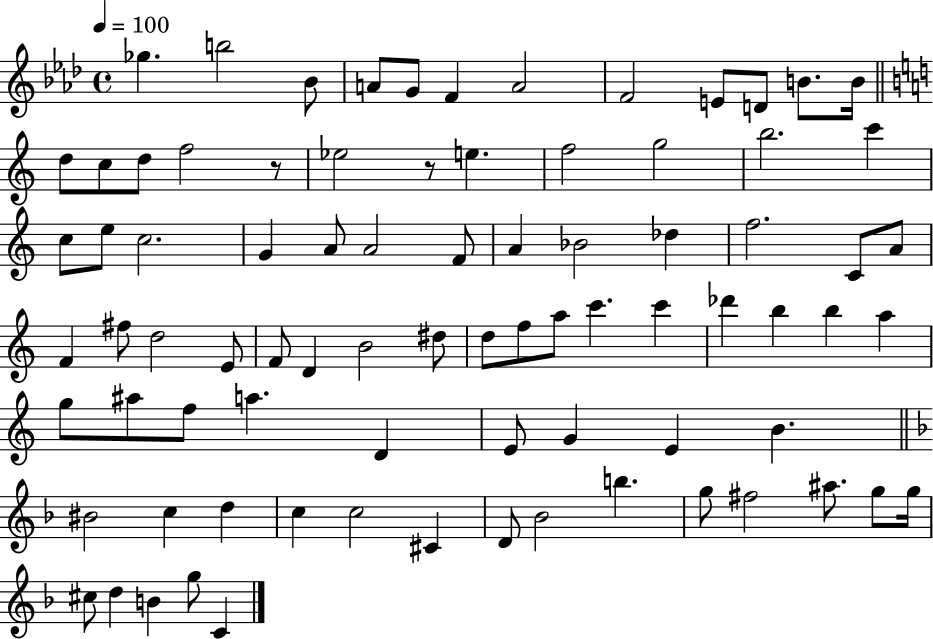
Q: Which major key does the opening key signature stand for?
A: Ab major